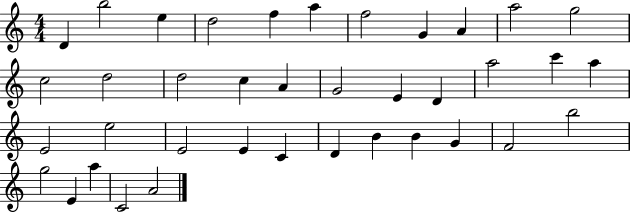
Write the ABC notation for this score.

X:1
T:
M:4/4
L:1/8
K:C
D2 b4 e2 | d4 f2 a2 | f4 G2 A2 | a4 g4 |
c4 d4 | d4 c2 A2 | G4 E2 D2 | a4 c'2 a2 |
E4 e4 | E4 E2 C2 | D2 B2 B2 G2 | F4 b4 |
g4 E2 a2 | C4 A4 |]